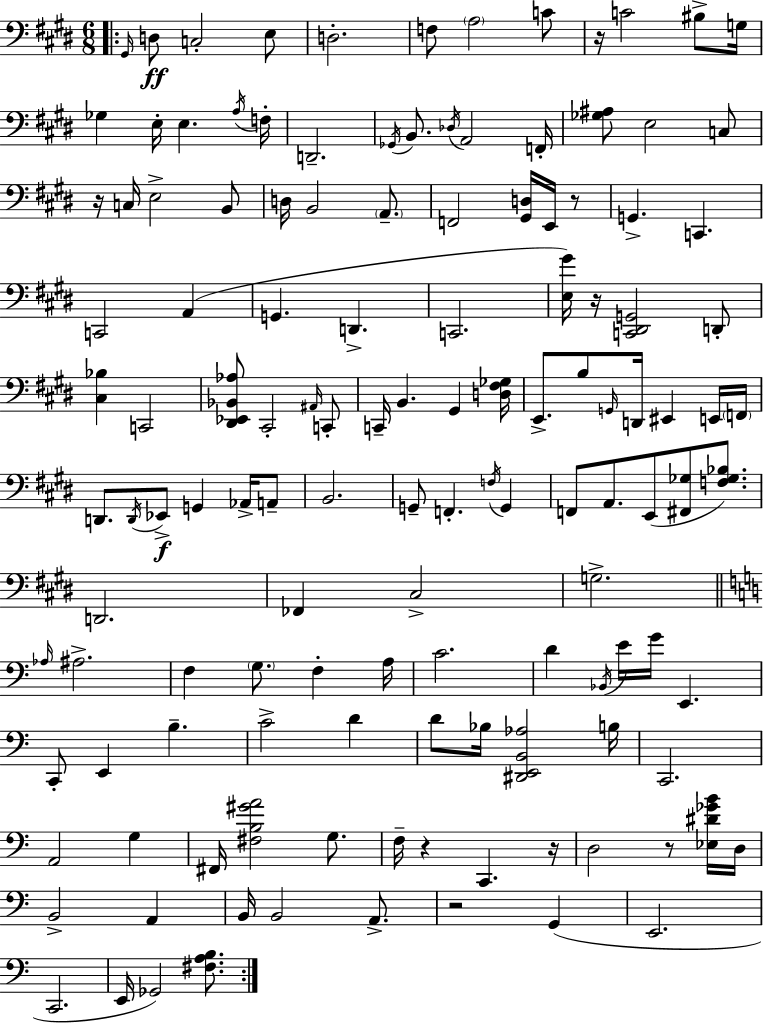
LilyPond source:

{
  \clef bass
  \numericTimeSignature
  \time 6/8
  \key e \major
  \repeat volta 2 { \bar ".|:" \grace { gis,16 }\ff d8 c2-. e8 | d2.-. | f8 \parenthesize a2 c'8 | r16 c'2 bis8-> g16 | \break ges4 e16-. e4. \acciaccatura { a16 } f16-. | d,2.-- | \acciaccatura { ges,16 } b,8. \acciaccatura { des16 } a,2 f,16-. | <ges ais>8 e2 c8 | \break r16 c16 e2-> b,8 | d16 b,2 \parenthesize a,8.-- | f,2 <gis, d>16 e,16 r8 | g,4.-> c,4. | \break c,2 a,4( | g,4. d,4.-> | c,2. | <e gis'>16) r16 <c, dis, g,>2 d,8-. | \break <cis bes>4 c,2 | <dis, ees, bes, aes>8 cis,2-. \grace { ais,16 } c,8-. | c,16-- b,4. gis,4 <d fis ges>16 | e,8.-> b8 \grace { g,16 } d,16 eis,4 e,16 \parenthesize f,16 | \break d,8. \acciaccatura { d,16 }\f ees,8-> g,4 aes,16-> a,8-- | b,2. | g,8-- f,4.-. \acciaccatura { f16 } g,4 | f,8 a,8. e,8( <fis, ges>8 <f ges bes>8.) | \break d,2. | fes,4 cis2-> | g2.-> | \bar "||" \break \key c \major \grace { aes16 } ais2.-> | f4 \parenthesize g8. f4-. a16 | c'2. | d'4 \acciaccatura { bes,16 } e'16 g'16 e,4. | \break c,8-. e,4 b4.-- | c'2-> d'4 | d'8 bes16 <dis, e, b, aes>2 b16 | c,2. | \break a,2 g4 | fis,16 <fis b gis' a'>2 g8. | f16-- r4 c,4. r16 | d2 r8 <ees dis' ges' b'>16 d16 | \break b,2-> a,4 | b,16 b,2 a,8.-> | r2 g,4( | e,2. | \break c,2. | e,16 ges,2) <fis a b>8. | }
}